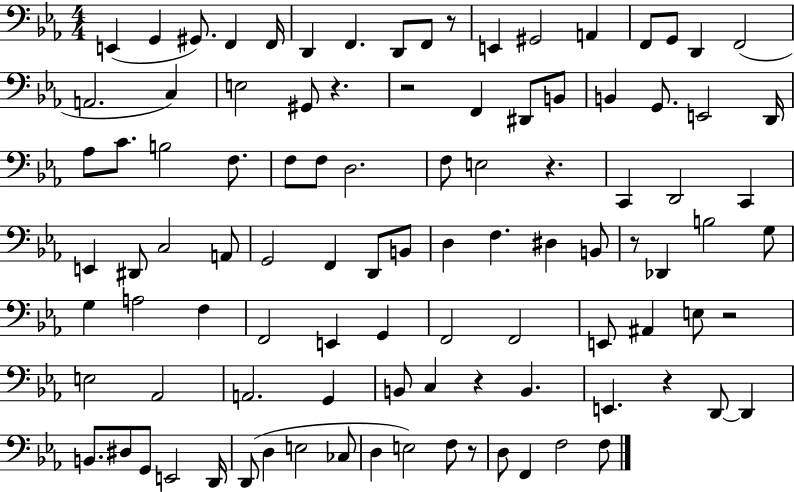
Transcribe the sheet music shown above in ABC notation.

X:1
T:
M:4/4
L:1/8
K:Eb clef=bass
(=E,,2 G,,2 ^G,,3/2) F,,2 F,,/2 | D,,2 F,,3 D,, F,, z | =E,,2 ^G,,4 =A,,2 | F,, G,, D,,2 (F,,4 |
=A,,6 C,2) | =E,4 ^G,, z3 | z4 F,,2 ^D,, =B,, | =B,,2 G,,3/2 =E,,4 D,,/2 |
A, C3/2 =B,4 F,3/2 | F, F, D,6 | F, =E,4 z3 | C,,2 D,,4 C,,2 |
=E,,2 ^D,, C,4 =A,, | G,,4 F,,2 D,, =B,, | D,2 F,3 ^D,2 =B,, | z _D,,2 =B,4 G, |
G,2 =A,4 F,2 | F,,4 =E,,2 G,,2 | F,,4 F,,4 | =E,, ^A,,2 =E, z4 |
=E,4 A,,4 | =A,,6 G,,2 | =B,, C,2 z2 =B,,3 | =E,,3 z2 D,,- D,,2 |
=B,,3/2 ^D, G,, =E,,4 =D,,/2 | (D,, D,2 =E,4 _C, | D,2 =E,4) F, z | D, F,,2 F,4 F, |]